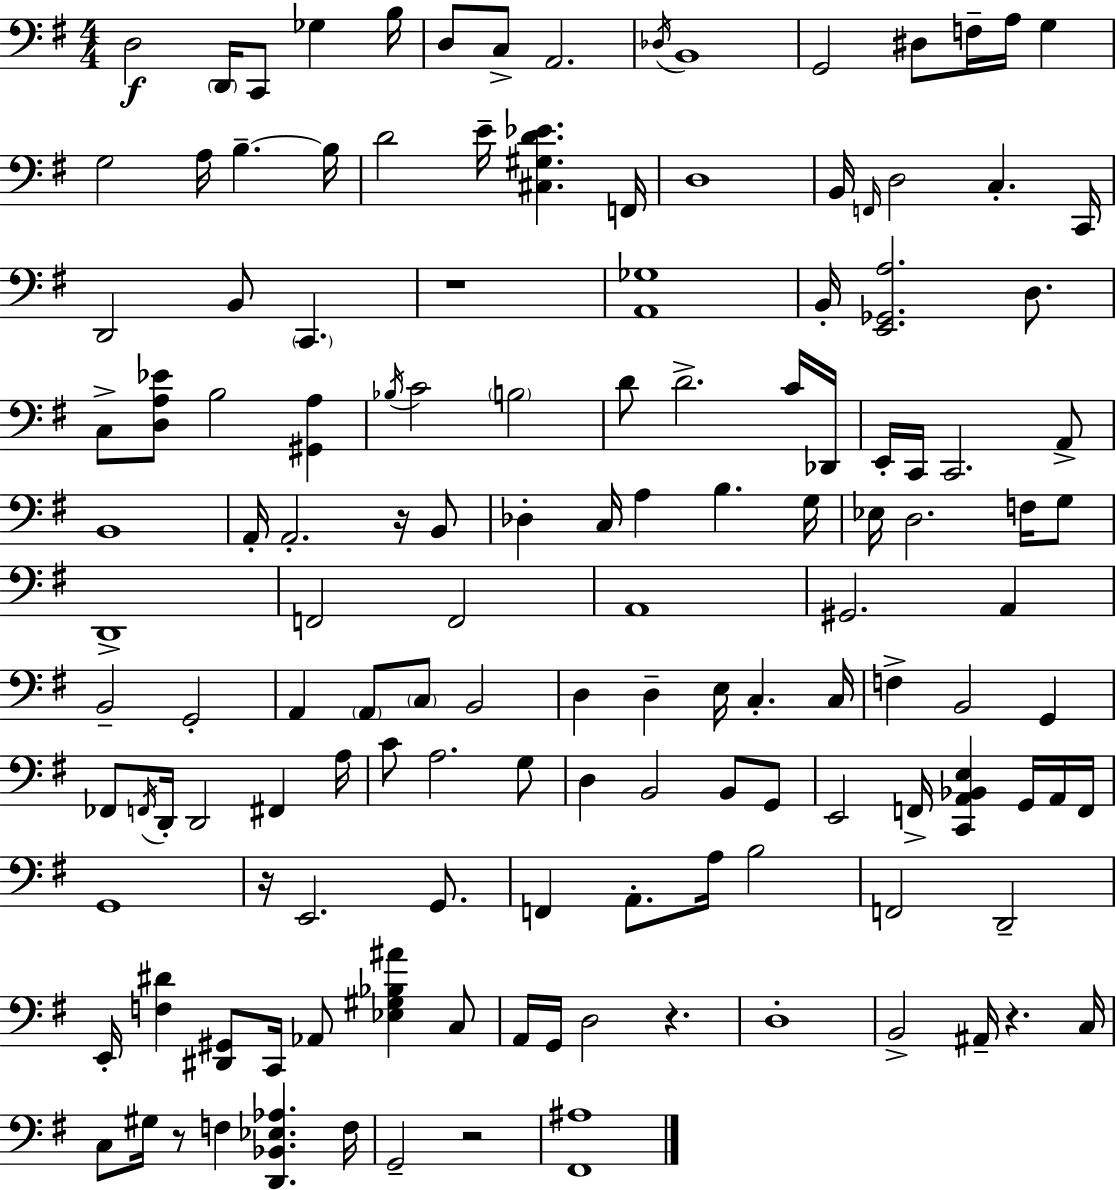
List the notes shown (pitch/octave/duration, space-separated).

D3/h D2/s C2/e Gb3/q B3/s D3/e C3/e A2/h. {Db3/s} B2/w G2/h D#3/e F3/s A3/s G3/q G3/h A3/s B3/q. B3/s D4/h E4/s [C#3,G#3,D4,Eb4]/q. F2/s D3/w B2/s {F2/s} D3/h C3/q. C2/s D2/h B2/e C2/q. R/w [A2,Gb3]/w B2/s [E2,Gb2,A3]/h. D3/e. C3/e [D3,A3,Eb4]/e B3/h [G#2,A3]/q {Bb3/s} C4/h B3/h D4/e D4/h. C4/s Db2/s E2/s C2/s C2/h. A2/e B2/w A2/s A2/h. R/s B2/e Db3/q C3/s A3/q B3/q. G3/s Eb3/s D3/h. F3/s G3/e D2/w F2/h F2/h A2/w G#2/h. A2/q B2/h G2/h A2/q A2/e C3/e B2/h D3/q D3/q E3/s C3/q. C3/s F3/q B2/h G2/q Fb2/e {F2/s} D2/s D2/h F#2/q A3/s C4/e A3/h. G3/e D3/q B2/h B2/e G2/e E2/h F2/s [C2,A2,Bb2,E3]/q G2/s A2/s F2/s G2/w R/s E2/h. G2/e. F2/q A2/e. A3/s B3/h F2/h D2/h E2/s [F3,D#4]/q [D#2,G#2]/e C2/s Ab2/e [Eb3,G#3,Bb3,A#4]/q C3/e A2/s G2/s D3/h R/q. D3/w B2/h A#2/s R/q. C3/s C3/e G#3/s R/e F3/q [D2,Bb2,Eb3,Ab3]/q. F3/s G2/h R/h [F#2,A#3]/w